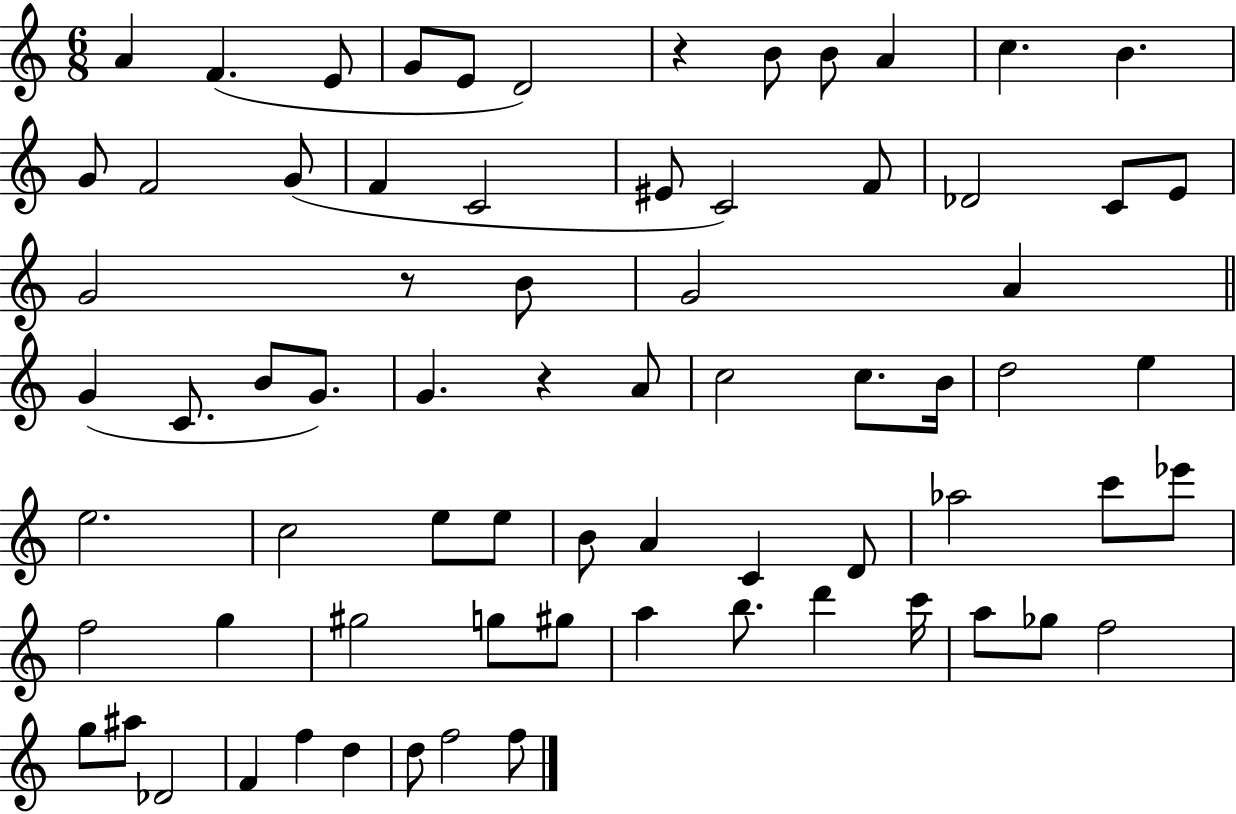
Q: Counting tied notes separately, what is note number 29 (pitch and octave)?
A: B4